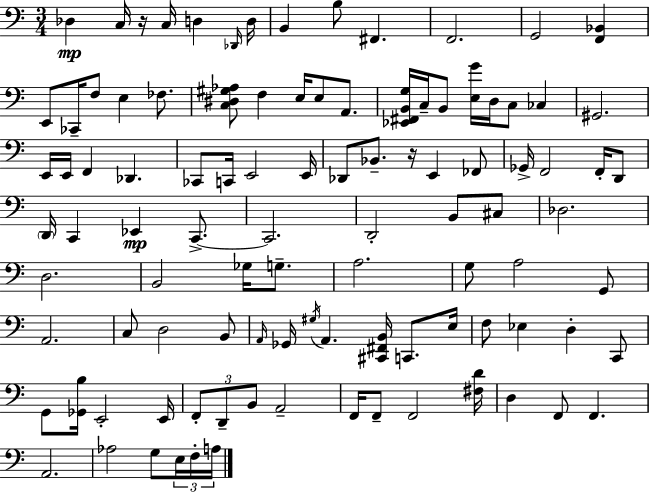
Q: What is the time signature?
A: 3/4